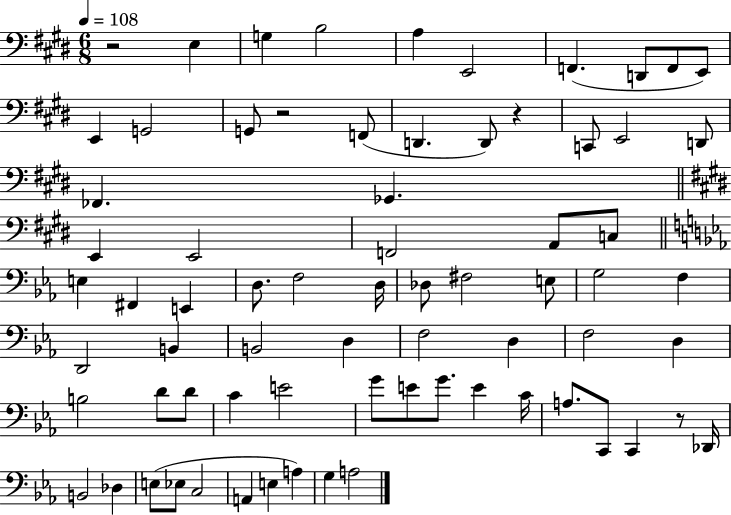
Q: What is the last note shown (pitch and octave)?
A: A3